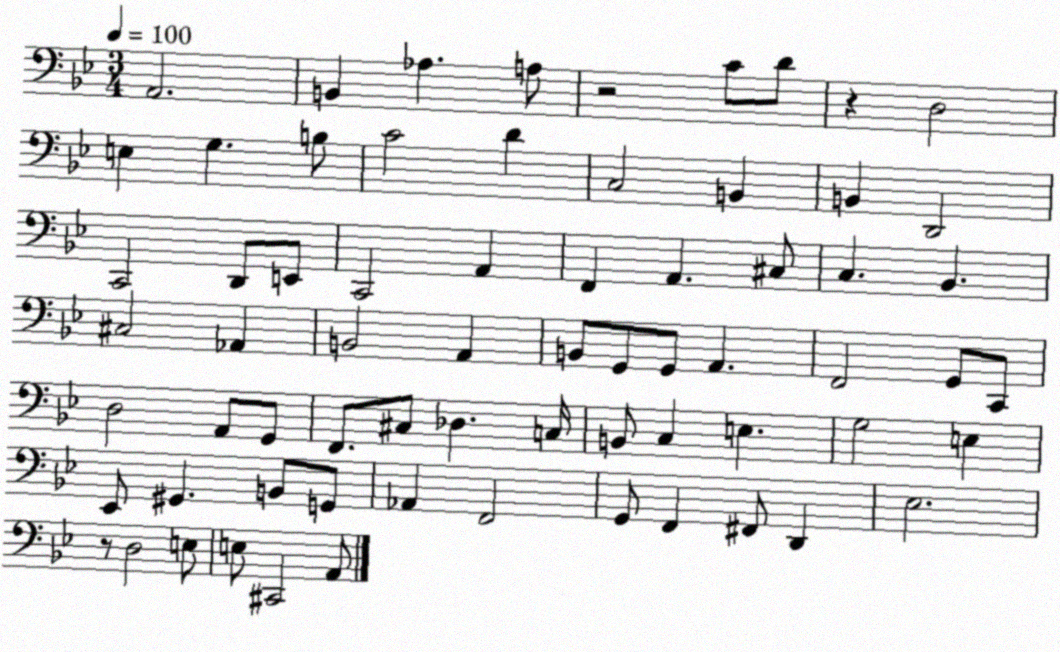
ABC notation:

X:1
T:
M:3/4
L:1/8
Q:1/4=100
K:Bb clef=bass
A,,6 | =B,,2 _A,3 =A, | z4 C D | z2 D,4 |
=E,2 G,3 =B, | C4 D2 | C,4 =B,,2 | =B,,2 D,,4 |
C,,4 D,, =E,, | C,,4 A,,2 | F,,2 A,,3 ^C, | C,3 B,,3 |
^C,4 _A,,2 | =B,,4 A,,2 | =B,, G,, G,, A,,3 | F,,4 G,, C,, |
D,4 A,, G,, | F,,3/2 ^C, _D,3 =C,/2 | =B,, C,2 =E,3 | G,4 =E,2 |
E,, ^G,,3 =B,, =G,, | _A,,2 F,,4 | G,, F,,2 ^F,, D,,2 | E,6 |
z D,4 =E, | =E, ^C,,4 A,, |]